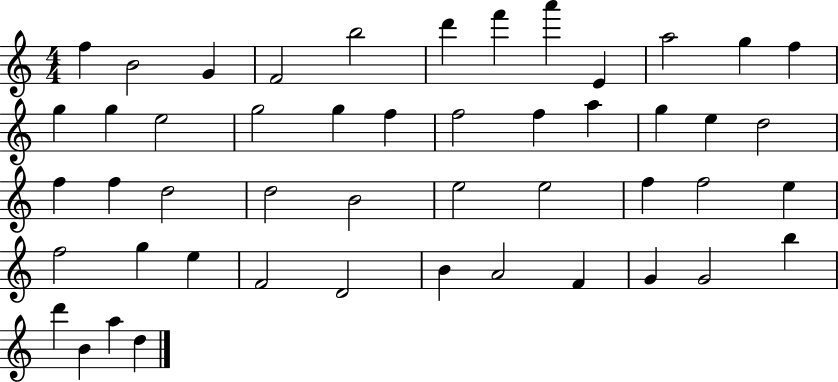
{
  \clef treble
  \numericTimeSignature
  \time 4/4
  \key c \major
  f''4 b'2 g'4 | f'2 b''2 | d'''4 f'''4 a'''4 e'4 | a''2 g''4 f''4 | \break g''4 g''4 e''2 | g''2 g''4 f''4 | f''2 f''4 a''4 | g''4 e''4 d''2 | \break f''4 f''4 d''2 | d''2 b'2 | e''2 e''2 | f''4 f''2 e''4 | \break f''2 g''4 e''4 | f'2 d'2 | b'4 a'2 f'4 | g'4 g'2 b''4 | \break d'''4 b'4 a''4 d''4 | \bar "|."
}